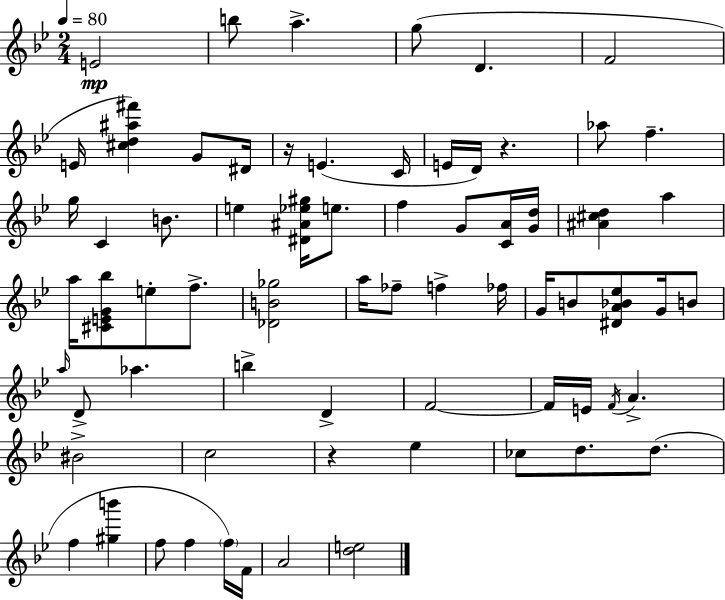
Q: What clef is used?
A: treble